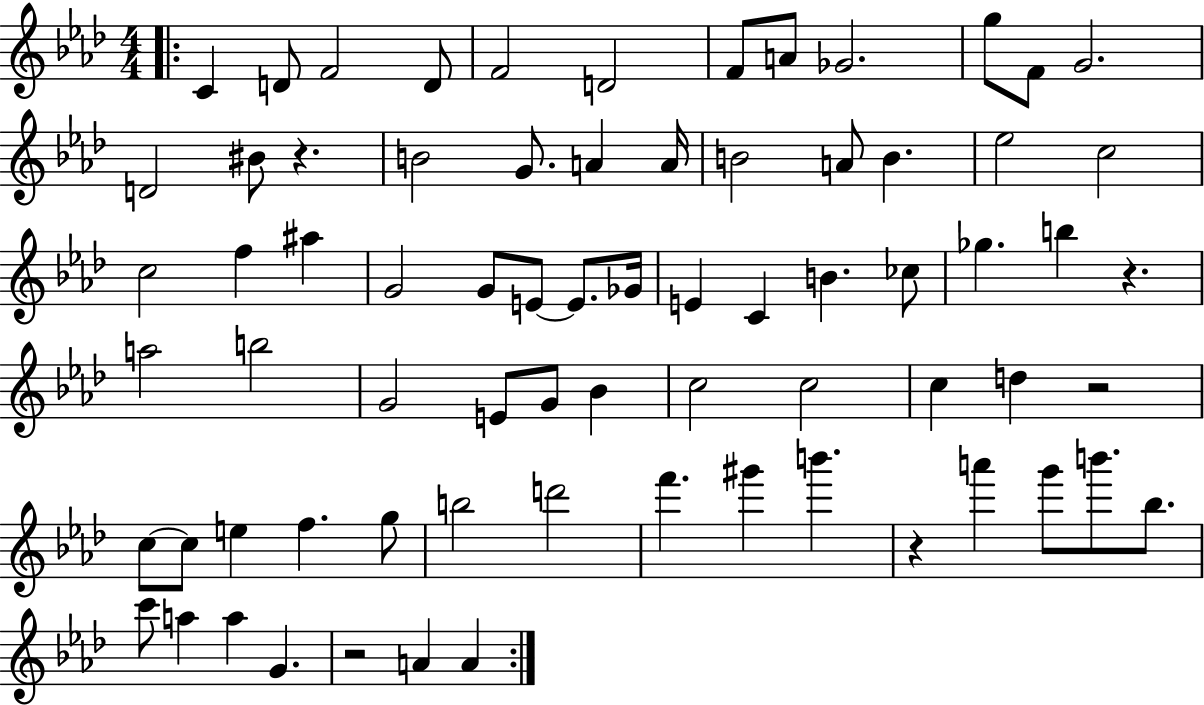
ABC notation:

X:1
T:
M:4/4
L:1/8
K:Ab
|: C2 =D F4 =D | F4 =D4 | F =A _G6 | g F G6 |
=D4 ^B z3 | =B4 G3/2 =A2 =A/2 | =B4 =A =B3 | e4 c4 |
c4 f2 ^a2 | G4 G =E- =E3/2 _G/2 | =E2 C2 =B3 _c | _g3 =b2 z3 |
=a4 =b4 | G4 =E G B2 | c4 c4 | c2 =d2 z4 |
c- c =e2 f3 g | =b4 =d'4 | f'3 ^g'2 =b'3 | z2 =a'2 g' =b'3/2 _b3/2 |
c' =a2 =a2 G3 | z4 =A2 =A2 :|